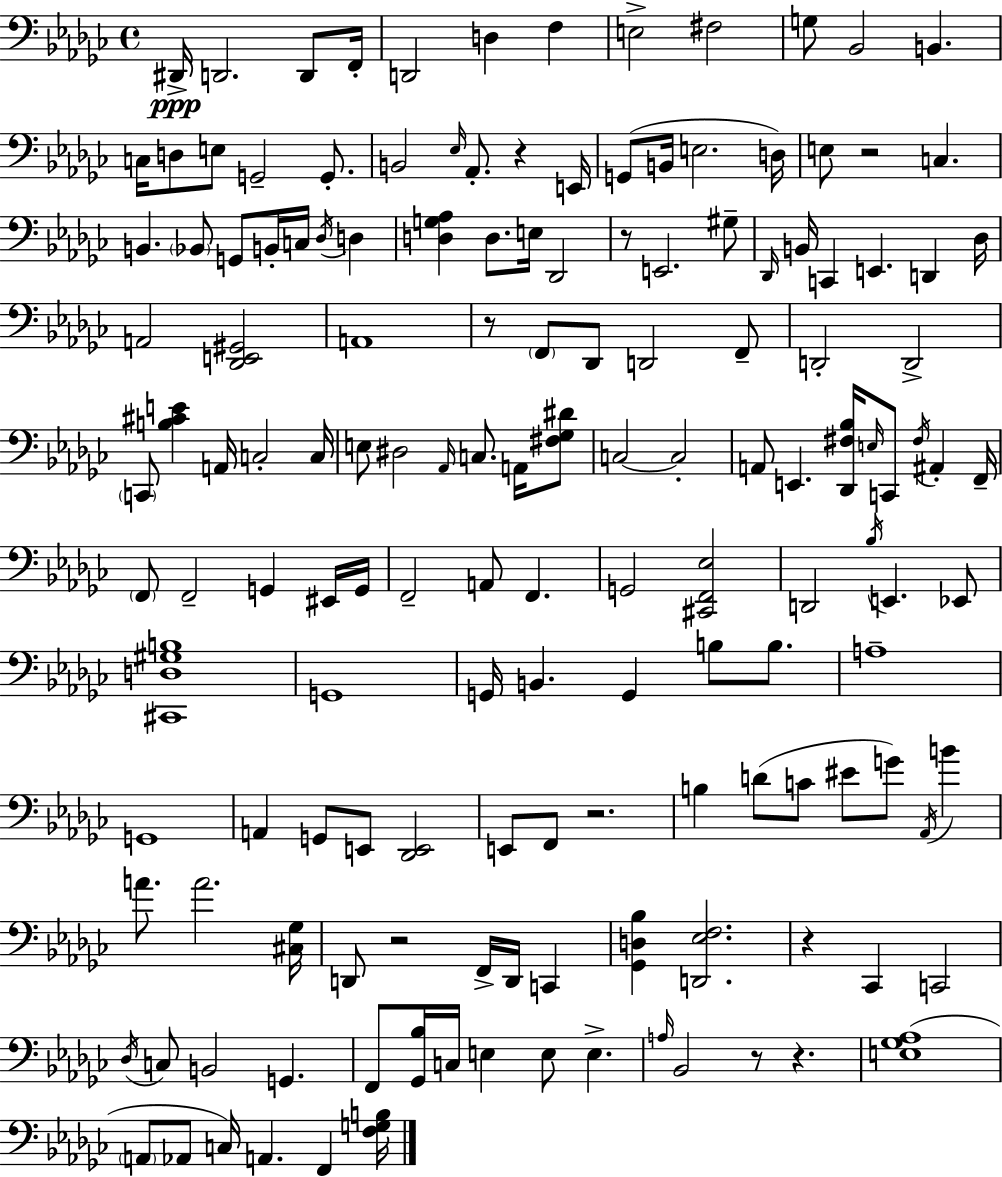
X:1
T:
M:C
L:1/8
K:Ebm clef=bass
!ppp!!accent!^D,,/2 =D,,6 =D,, .F,,/2 | =D,,4 =D,2 F,2 | !accent!=E,4 ^F,4 | =G, B,,4 =B,,3 |
=C,/2 =D, =E, !tenuto!=G,,4 .=G,,3/2 | =B,,4 {E,/2} .A,,3/2 z2 =E,,/2 | (=G,, =B,,/2 =E,6 =D,/2) | =E, z4 =C,3 |
=B,,3 _B,, =G,, .=B,,/2 =C,/2 {/D,/2} =D,2 | [=D,=G,A,]2 =D,3/2 =E,/2 _D,,4 | z =E,,6 !tenuto!^G, | {D,,/2} =B,,/2 =C,,2 =E,,3 =D,,2 _D,/2 |
=A,,4 [D,,=E,,^G,,]4 | =A,,8 | z F,, D,, =D,,4 !tenuto!F,, | .=D,,4 !accent!=D,,4 |
=C,, [=B,^C=E]2 =A,,/2 .=C,4 =C,/2 | =E, ^D,4 {A,,/2} =C,3/2 =A,,/2 [^F,G,^D] | =C,4- .=C,4 | =A,, =E,,3 [D,,^F,B,]/2 {=E,/2} =C,, {/^F,/2} .^A,,2 !tenuto!=F,,/2 |
F,, !tenuto!F,,4 =G,,2 ^E,,/2 =G,,/2 | !tenuto!F,,4 =A,, F,,3 | =G,,4 [^C,,F,,E,]4 | =D,,4 {/B,/2} =E,,3 _E,, |
[^C,,=D,^G,=B,]8 | =G,,8 | =G,,/2 =B,,3 =G,,2 =B, =B,3/2 | !tenuto!=A,8 |
=G,,8 | =A,,2 =G,, =E,, [D,,=E,,]4 | =E,, F,, z6 | =B,2 (=D =C ^E =G) {/A,,/2} =B2 |
=A3/2 =A6 [^C,G,]/2 | =D,, z4 !accent!F,,/2 =D,,/2 =C,,2 | [G,,=D,B,]2 [=D,,E,F,]6 | z2 C,,2 =C,,4 |
{/D,/2} =C, =B,,4 =G,,3 | F,, [G,,B,]/2 =C,/2 =E,2 =E, !accent!=E,3 | {=A,/2} B,,4 z z3 | ([=E,G,A,]8 |
=A,, _A,, =C,/2) =A,,3 F,,2 [F,=G,=B,]/2 |]